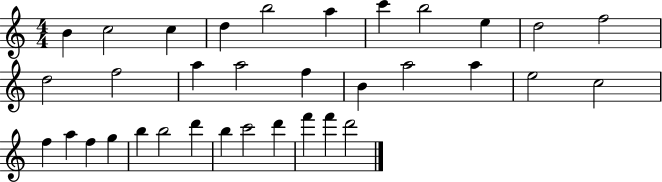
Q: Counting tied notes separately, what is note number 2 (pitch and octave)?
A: C5